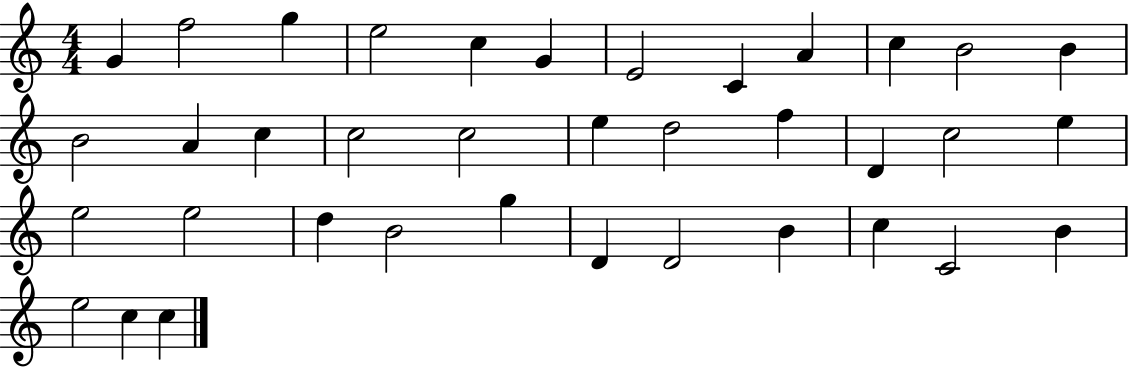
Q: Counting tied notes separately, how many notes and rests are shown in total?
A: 37